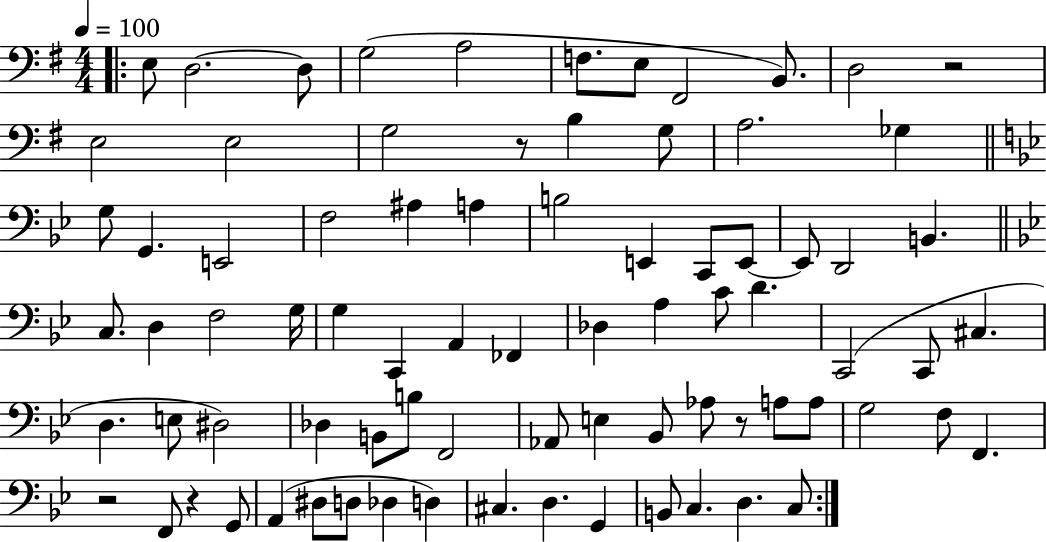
E3/e D3/h. D3/e G3/h A3/h F3/e. E3/e F#2/h B2/e. D3/h R/h E3/h E3/h G3/h R/e B3/q G3/e A3/h. Gb3/q G3/e G2/q. E2/h F3/h A#3/q A3/q B3/h E2/q C2/e E2/e E2/e D2/h B2/q. C3/e. D3/q F3/h G3/s G3/q C2/q A2/q Fb2/q Db3/q A3/q C4/e D4/q. C2/h C2/e C#3/q. D3/q. E3/e D#3/h Db3/q B2/e B3/e F2/h Ab2/e E3/q Bb2/e Ab3/e R/e A3/e A3/e G3/h F3/e F2/q. R/h F2/e R/q G2/e A2/q D#3/e D3/e Db3/q D3/q C#3/q. D3/q. G2/q B2/e C3/q. D3/q. C3/e